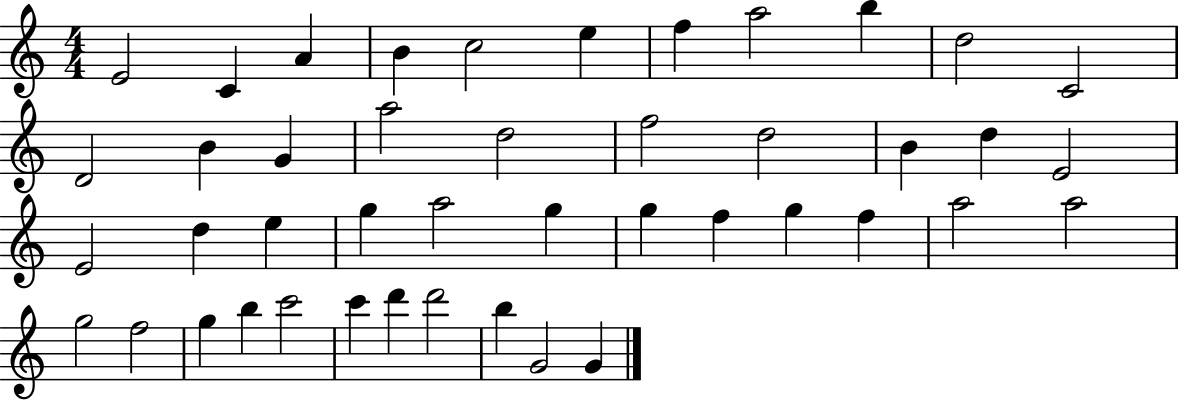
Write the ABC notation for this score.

X:1
T:
M:4/4
L:1/8
K:C
E4 C2 A2 | B2 c4 e2 | f2 a4 b2 | d4 C4 |
D4 B2 G2 | a4 d4 | f4 d4 | B2 d2 E4 |
E4 d2 e2 | g2 a4 g2 | g2 f2 g2 f2 | a4 a4 |
g4 f4 | g2 b2 c'4 | c'2 d'2 d'4 | b2 G4 G2 |]